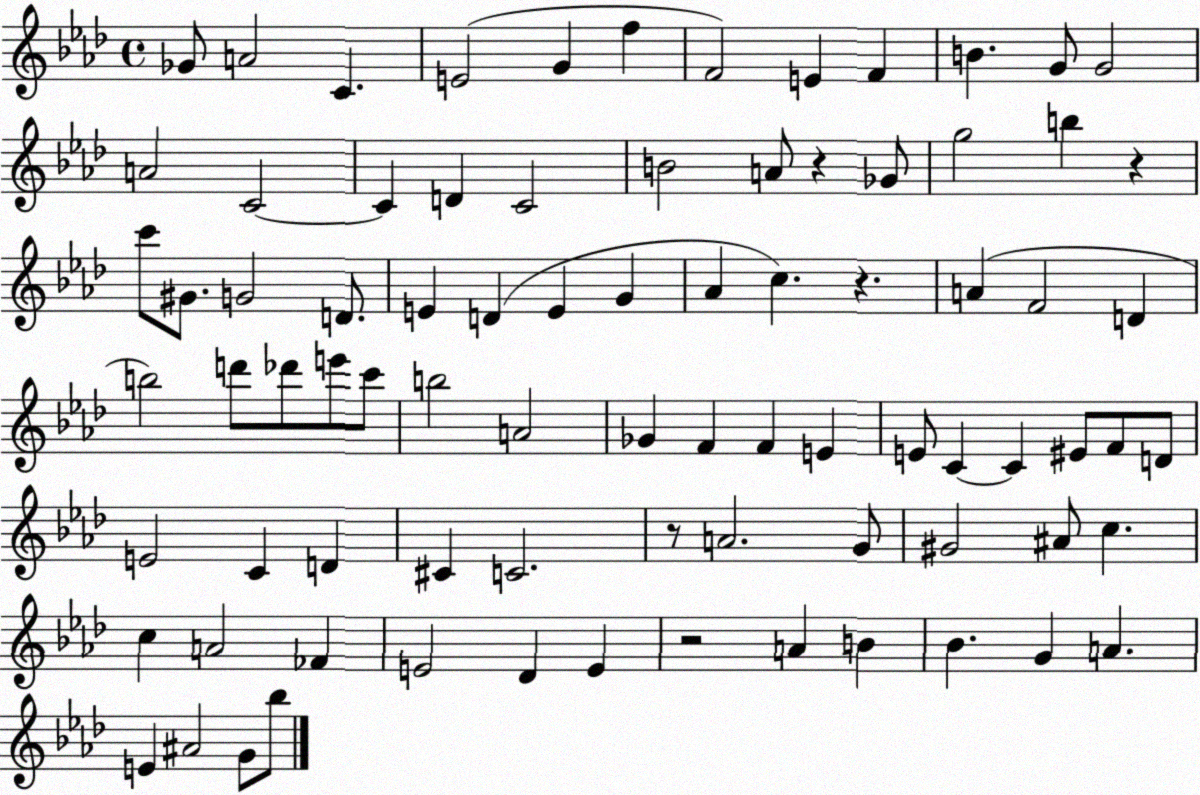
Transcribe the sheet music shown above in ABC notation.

X:1
T:
M:C
L:1/8
K:Ab
_G =A4 C3 | (=E4 G2 f2 | F4) =E2 F2 | =B3 G G4 |
=A4 C4- | C2 =D2 C4 | =B4 =A z2 _G | g4 =b2 z2 |
c' ^G3/2 =G4 =D3/2 | =E2 (=D2 =E2 G2 | A2 c3) z3 | (=A2 F4 =D2 |
=b4) =d' _d' =e' c' | =b4 =A4 | _G2 F2 F2 =E2 | =E C2- C2 ^E F =D |
=E4 C2 =D2 | ^C2 =C6 | z =A6 G | ^G4 ^A c3 |
c2 =A4 _F2 | =E4 D2 =E2 | z4 =A2 =B2 | B3 G2 =A3 |
=E2 ^A4 G b |]